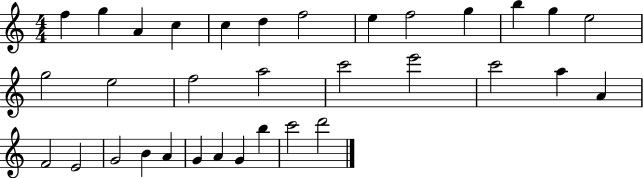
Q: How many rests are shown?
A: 0